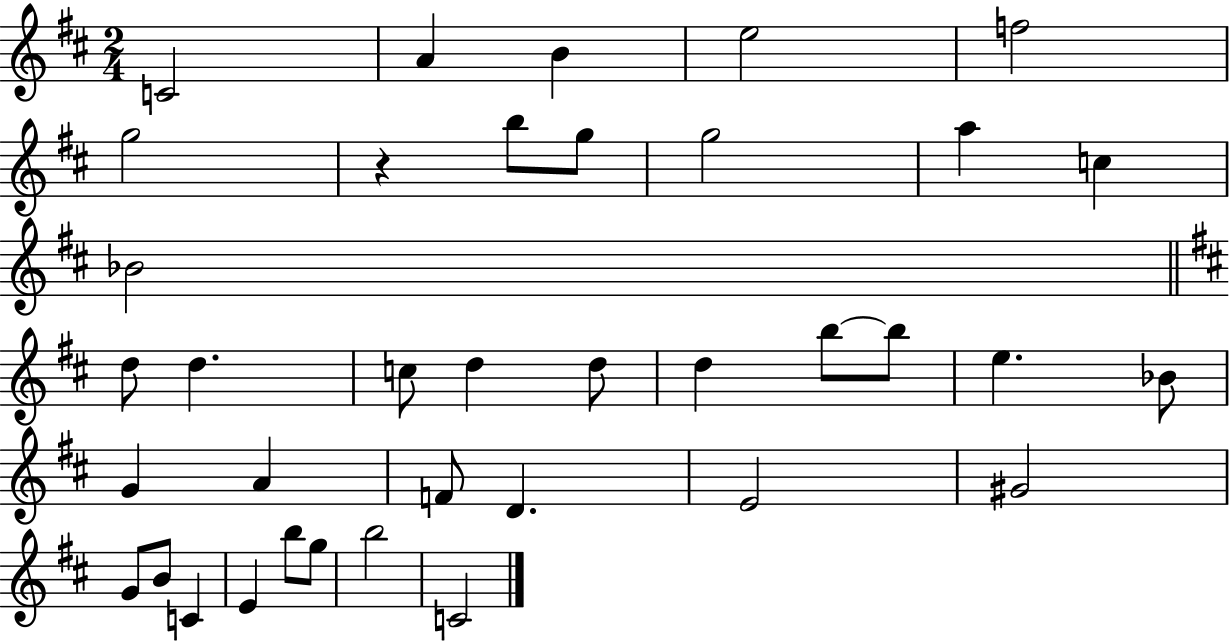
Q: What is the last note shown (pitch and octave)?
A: C4